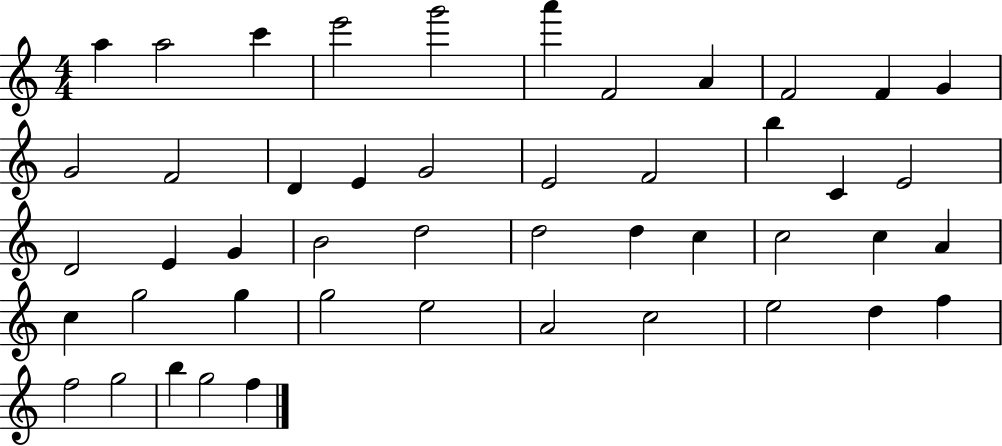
{
  \clef treble
  \numericTimeSignature
  \time 4/4
  \key c \major
  a''4 a''2 c'''4 | e'''2 g'''2 | a'''4 f'2 a'4 | f'2 f'4 g'4 | \break g'2 f'2 | d'4 e'4 g'2 | e'2 f'2 | b''4 c'4 e'2 | \break d'2 e'4 g'4 | b'2 d''2 | d''2 d''4 c''4 | c''2 c''4 a'4 | \break c''4 g''2 g''4 | g''2 e''2 | a'2 c''2 | e''2 d''4 f''4 | \break f''2 g''2 | b''4 g''2 f''4 | \bar "|."
}